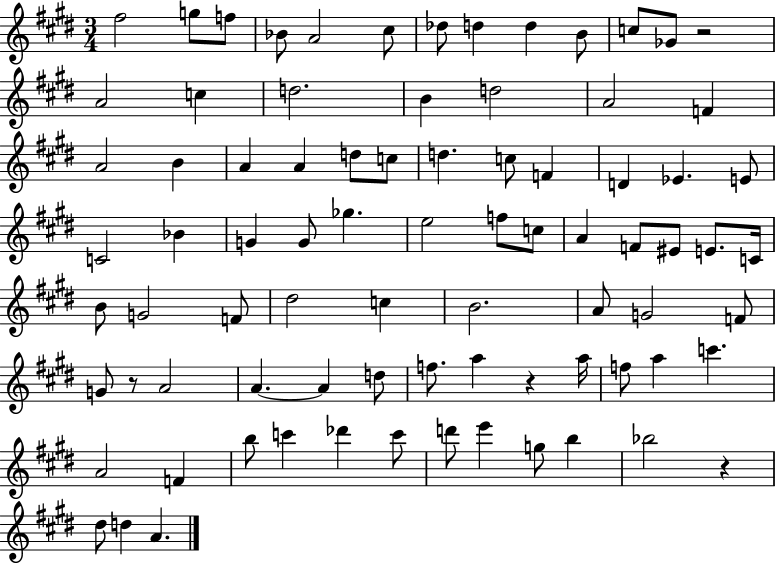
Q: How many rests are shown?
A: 4